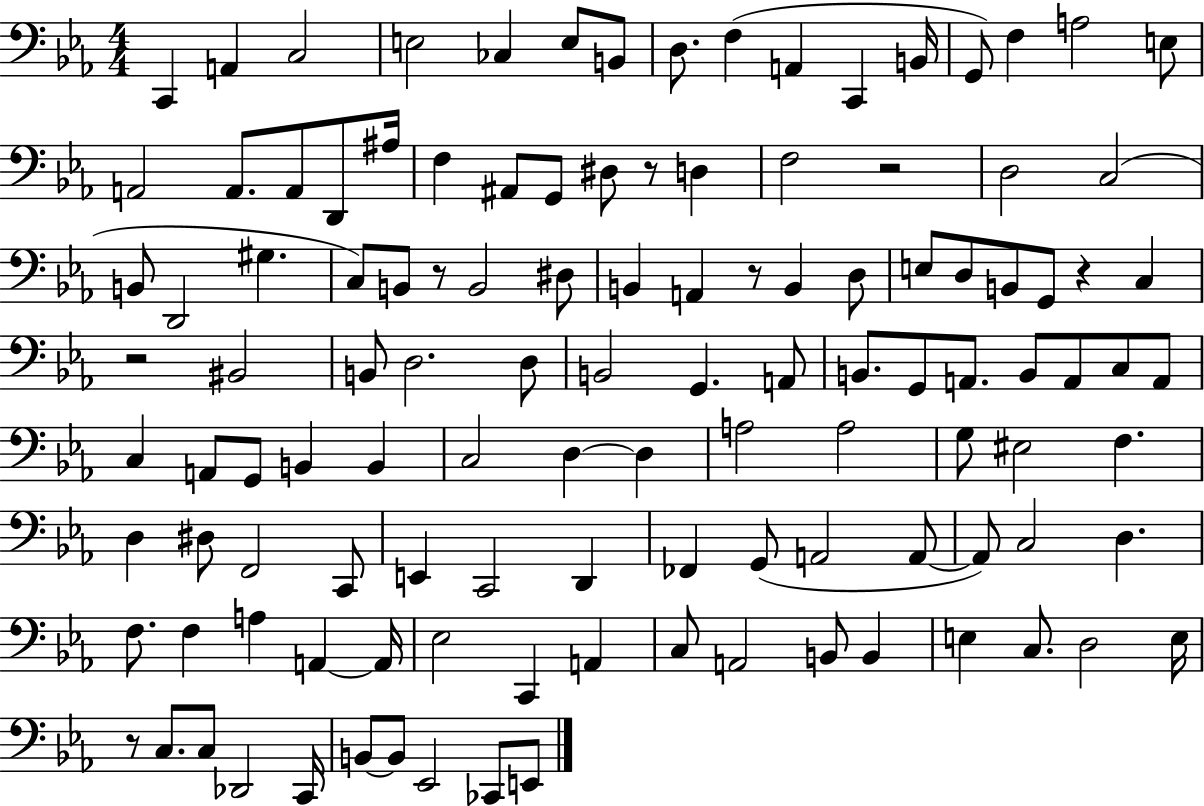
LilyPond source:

{
  \clef bass
  \numericTimeSignature
  \time 4/4
  \key ees \major
  c,4 a,4 c2 | e2 ces4 e8 b,8 | d8. f4( a,4 c,4 b,16 | g,8) f4 a2 e8 | \break a,2 a,8. a,8 d,8 ais16 | f4 ais,8 g,8 dis8 r8 d4 | f2 r2 | d2 c2( | \break b,8 d,2 gis4. | c8) b,8 r8 b,2 dis8 | b,4 a,4 r8 b,4 d8 | e8 d8 b,8 g,8 r4 c4 | \break r2 bis,2 | b,8 d2. d8 | b,2 g,4. a,8 | b,8. g,8 a,8. b,8 a,8 c8 a,8 | \break c4 a,8 g,8 b,4 b,4 | c2 d4~ d4 | a2 a2 | g8 eis2 f4. | \break d4 dis8 f,2 c,8 | e,4 c,2 d,4 | fes,4 g,8( a,2 a,8~ | a,8) c2 d4. | \break f8. f4 a4 a,4~ a,16 | ees2 c,4 a,4 | c8 a,2 b,8 b,4 | e4 c8. d2 e16 | \break r8 c8. c8 des,2 c,16 | b,8~ b,8 ees,2 ces,8 e,8 | \bar "|."
}